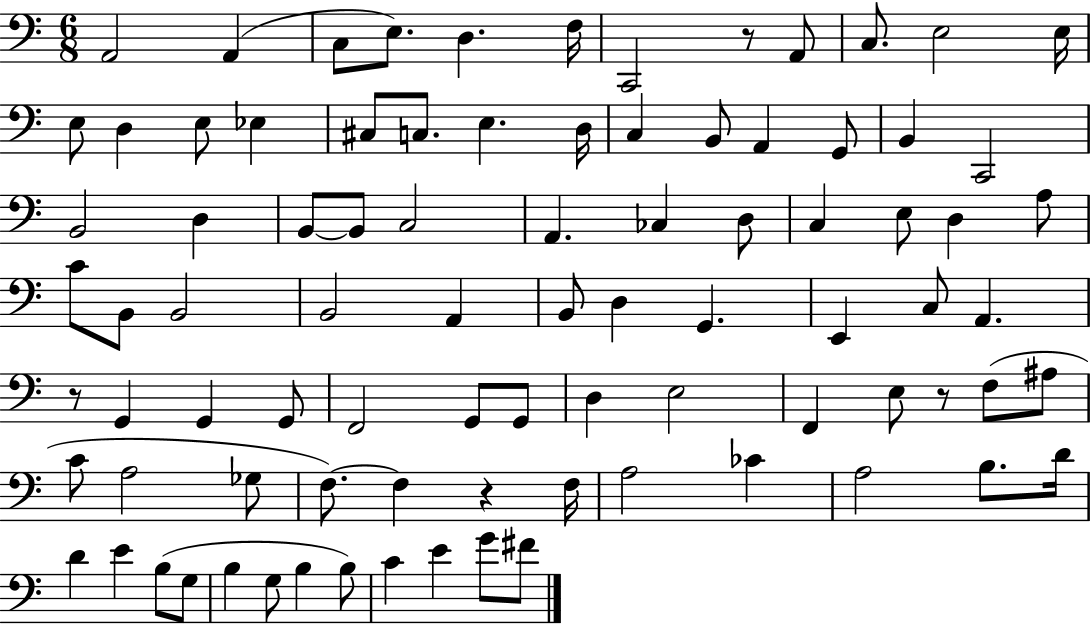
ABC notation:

X:1
T:
M:6/8
L:1/8
K:C clef=bass
A,,4 (A,,2 | C, E,3/2) D,3 F,/2 | C,,4 z A,, | C,3/2 E,4 E,/2 |
E, D,2 E, _E,2 | ^C, =C,3/2 E,3 D,/2 | C,2 B,, A,,2 G,, | B,,2 C,,4 |
B,,4 D,2 | B,,- B,, C,4 | A,,3 _C,2 D, | C,2 E, D,2 A, |
C B,, B,,4 | B,,4 A,,2 | B,, D,2 G,,3 | E,,2 C, A,,3 |
z G,,2 G,,2 G,, | F,,4 G,, G,, | D,2 E,4 | F,,2 E, z (F, ^A, |
C A,4 _G, | F,3/2-) F,2 z2 F,/2 | A,4 _C2 | A,4 B,3/2 D/2 |
D2 E2 (B, G, | B,2 G, B,2 B,) | C2 E2 G ^F |]